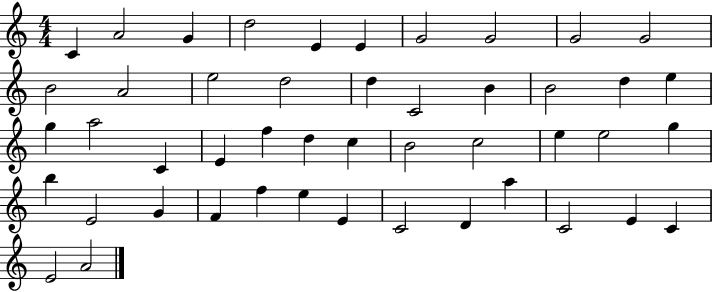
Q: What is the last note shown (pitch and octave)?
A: A4